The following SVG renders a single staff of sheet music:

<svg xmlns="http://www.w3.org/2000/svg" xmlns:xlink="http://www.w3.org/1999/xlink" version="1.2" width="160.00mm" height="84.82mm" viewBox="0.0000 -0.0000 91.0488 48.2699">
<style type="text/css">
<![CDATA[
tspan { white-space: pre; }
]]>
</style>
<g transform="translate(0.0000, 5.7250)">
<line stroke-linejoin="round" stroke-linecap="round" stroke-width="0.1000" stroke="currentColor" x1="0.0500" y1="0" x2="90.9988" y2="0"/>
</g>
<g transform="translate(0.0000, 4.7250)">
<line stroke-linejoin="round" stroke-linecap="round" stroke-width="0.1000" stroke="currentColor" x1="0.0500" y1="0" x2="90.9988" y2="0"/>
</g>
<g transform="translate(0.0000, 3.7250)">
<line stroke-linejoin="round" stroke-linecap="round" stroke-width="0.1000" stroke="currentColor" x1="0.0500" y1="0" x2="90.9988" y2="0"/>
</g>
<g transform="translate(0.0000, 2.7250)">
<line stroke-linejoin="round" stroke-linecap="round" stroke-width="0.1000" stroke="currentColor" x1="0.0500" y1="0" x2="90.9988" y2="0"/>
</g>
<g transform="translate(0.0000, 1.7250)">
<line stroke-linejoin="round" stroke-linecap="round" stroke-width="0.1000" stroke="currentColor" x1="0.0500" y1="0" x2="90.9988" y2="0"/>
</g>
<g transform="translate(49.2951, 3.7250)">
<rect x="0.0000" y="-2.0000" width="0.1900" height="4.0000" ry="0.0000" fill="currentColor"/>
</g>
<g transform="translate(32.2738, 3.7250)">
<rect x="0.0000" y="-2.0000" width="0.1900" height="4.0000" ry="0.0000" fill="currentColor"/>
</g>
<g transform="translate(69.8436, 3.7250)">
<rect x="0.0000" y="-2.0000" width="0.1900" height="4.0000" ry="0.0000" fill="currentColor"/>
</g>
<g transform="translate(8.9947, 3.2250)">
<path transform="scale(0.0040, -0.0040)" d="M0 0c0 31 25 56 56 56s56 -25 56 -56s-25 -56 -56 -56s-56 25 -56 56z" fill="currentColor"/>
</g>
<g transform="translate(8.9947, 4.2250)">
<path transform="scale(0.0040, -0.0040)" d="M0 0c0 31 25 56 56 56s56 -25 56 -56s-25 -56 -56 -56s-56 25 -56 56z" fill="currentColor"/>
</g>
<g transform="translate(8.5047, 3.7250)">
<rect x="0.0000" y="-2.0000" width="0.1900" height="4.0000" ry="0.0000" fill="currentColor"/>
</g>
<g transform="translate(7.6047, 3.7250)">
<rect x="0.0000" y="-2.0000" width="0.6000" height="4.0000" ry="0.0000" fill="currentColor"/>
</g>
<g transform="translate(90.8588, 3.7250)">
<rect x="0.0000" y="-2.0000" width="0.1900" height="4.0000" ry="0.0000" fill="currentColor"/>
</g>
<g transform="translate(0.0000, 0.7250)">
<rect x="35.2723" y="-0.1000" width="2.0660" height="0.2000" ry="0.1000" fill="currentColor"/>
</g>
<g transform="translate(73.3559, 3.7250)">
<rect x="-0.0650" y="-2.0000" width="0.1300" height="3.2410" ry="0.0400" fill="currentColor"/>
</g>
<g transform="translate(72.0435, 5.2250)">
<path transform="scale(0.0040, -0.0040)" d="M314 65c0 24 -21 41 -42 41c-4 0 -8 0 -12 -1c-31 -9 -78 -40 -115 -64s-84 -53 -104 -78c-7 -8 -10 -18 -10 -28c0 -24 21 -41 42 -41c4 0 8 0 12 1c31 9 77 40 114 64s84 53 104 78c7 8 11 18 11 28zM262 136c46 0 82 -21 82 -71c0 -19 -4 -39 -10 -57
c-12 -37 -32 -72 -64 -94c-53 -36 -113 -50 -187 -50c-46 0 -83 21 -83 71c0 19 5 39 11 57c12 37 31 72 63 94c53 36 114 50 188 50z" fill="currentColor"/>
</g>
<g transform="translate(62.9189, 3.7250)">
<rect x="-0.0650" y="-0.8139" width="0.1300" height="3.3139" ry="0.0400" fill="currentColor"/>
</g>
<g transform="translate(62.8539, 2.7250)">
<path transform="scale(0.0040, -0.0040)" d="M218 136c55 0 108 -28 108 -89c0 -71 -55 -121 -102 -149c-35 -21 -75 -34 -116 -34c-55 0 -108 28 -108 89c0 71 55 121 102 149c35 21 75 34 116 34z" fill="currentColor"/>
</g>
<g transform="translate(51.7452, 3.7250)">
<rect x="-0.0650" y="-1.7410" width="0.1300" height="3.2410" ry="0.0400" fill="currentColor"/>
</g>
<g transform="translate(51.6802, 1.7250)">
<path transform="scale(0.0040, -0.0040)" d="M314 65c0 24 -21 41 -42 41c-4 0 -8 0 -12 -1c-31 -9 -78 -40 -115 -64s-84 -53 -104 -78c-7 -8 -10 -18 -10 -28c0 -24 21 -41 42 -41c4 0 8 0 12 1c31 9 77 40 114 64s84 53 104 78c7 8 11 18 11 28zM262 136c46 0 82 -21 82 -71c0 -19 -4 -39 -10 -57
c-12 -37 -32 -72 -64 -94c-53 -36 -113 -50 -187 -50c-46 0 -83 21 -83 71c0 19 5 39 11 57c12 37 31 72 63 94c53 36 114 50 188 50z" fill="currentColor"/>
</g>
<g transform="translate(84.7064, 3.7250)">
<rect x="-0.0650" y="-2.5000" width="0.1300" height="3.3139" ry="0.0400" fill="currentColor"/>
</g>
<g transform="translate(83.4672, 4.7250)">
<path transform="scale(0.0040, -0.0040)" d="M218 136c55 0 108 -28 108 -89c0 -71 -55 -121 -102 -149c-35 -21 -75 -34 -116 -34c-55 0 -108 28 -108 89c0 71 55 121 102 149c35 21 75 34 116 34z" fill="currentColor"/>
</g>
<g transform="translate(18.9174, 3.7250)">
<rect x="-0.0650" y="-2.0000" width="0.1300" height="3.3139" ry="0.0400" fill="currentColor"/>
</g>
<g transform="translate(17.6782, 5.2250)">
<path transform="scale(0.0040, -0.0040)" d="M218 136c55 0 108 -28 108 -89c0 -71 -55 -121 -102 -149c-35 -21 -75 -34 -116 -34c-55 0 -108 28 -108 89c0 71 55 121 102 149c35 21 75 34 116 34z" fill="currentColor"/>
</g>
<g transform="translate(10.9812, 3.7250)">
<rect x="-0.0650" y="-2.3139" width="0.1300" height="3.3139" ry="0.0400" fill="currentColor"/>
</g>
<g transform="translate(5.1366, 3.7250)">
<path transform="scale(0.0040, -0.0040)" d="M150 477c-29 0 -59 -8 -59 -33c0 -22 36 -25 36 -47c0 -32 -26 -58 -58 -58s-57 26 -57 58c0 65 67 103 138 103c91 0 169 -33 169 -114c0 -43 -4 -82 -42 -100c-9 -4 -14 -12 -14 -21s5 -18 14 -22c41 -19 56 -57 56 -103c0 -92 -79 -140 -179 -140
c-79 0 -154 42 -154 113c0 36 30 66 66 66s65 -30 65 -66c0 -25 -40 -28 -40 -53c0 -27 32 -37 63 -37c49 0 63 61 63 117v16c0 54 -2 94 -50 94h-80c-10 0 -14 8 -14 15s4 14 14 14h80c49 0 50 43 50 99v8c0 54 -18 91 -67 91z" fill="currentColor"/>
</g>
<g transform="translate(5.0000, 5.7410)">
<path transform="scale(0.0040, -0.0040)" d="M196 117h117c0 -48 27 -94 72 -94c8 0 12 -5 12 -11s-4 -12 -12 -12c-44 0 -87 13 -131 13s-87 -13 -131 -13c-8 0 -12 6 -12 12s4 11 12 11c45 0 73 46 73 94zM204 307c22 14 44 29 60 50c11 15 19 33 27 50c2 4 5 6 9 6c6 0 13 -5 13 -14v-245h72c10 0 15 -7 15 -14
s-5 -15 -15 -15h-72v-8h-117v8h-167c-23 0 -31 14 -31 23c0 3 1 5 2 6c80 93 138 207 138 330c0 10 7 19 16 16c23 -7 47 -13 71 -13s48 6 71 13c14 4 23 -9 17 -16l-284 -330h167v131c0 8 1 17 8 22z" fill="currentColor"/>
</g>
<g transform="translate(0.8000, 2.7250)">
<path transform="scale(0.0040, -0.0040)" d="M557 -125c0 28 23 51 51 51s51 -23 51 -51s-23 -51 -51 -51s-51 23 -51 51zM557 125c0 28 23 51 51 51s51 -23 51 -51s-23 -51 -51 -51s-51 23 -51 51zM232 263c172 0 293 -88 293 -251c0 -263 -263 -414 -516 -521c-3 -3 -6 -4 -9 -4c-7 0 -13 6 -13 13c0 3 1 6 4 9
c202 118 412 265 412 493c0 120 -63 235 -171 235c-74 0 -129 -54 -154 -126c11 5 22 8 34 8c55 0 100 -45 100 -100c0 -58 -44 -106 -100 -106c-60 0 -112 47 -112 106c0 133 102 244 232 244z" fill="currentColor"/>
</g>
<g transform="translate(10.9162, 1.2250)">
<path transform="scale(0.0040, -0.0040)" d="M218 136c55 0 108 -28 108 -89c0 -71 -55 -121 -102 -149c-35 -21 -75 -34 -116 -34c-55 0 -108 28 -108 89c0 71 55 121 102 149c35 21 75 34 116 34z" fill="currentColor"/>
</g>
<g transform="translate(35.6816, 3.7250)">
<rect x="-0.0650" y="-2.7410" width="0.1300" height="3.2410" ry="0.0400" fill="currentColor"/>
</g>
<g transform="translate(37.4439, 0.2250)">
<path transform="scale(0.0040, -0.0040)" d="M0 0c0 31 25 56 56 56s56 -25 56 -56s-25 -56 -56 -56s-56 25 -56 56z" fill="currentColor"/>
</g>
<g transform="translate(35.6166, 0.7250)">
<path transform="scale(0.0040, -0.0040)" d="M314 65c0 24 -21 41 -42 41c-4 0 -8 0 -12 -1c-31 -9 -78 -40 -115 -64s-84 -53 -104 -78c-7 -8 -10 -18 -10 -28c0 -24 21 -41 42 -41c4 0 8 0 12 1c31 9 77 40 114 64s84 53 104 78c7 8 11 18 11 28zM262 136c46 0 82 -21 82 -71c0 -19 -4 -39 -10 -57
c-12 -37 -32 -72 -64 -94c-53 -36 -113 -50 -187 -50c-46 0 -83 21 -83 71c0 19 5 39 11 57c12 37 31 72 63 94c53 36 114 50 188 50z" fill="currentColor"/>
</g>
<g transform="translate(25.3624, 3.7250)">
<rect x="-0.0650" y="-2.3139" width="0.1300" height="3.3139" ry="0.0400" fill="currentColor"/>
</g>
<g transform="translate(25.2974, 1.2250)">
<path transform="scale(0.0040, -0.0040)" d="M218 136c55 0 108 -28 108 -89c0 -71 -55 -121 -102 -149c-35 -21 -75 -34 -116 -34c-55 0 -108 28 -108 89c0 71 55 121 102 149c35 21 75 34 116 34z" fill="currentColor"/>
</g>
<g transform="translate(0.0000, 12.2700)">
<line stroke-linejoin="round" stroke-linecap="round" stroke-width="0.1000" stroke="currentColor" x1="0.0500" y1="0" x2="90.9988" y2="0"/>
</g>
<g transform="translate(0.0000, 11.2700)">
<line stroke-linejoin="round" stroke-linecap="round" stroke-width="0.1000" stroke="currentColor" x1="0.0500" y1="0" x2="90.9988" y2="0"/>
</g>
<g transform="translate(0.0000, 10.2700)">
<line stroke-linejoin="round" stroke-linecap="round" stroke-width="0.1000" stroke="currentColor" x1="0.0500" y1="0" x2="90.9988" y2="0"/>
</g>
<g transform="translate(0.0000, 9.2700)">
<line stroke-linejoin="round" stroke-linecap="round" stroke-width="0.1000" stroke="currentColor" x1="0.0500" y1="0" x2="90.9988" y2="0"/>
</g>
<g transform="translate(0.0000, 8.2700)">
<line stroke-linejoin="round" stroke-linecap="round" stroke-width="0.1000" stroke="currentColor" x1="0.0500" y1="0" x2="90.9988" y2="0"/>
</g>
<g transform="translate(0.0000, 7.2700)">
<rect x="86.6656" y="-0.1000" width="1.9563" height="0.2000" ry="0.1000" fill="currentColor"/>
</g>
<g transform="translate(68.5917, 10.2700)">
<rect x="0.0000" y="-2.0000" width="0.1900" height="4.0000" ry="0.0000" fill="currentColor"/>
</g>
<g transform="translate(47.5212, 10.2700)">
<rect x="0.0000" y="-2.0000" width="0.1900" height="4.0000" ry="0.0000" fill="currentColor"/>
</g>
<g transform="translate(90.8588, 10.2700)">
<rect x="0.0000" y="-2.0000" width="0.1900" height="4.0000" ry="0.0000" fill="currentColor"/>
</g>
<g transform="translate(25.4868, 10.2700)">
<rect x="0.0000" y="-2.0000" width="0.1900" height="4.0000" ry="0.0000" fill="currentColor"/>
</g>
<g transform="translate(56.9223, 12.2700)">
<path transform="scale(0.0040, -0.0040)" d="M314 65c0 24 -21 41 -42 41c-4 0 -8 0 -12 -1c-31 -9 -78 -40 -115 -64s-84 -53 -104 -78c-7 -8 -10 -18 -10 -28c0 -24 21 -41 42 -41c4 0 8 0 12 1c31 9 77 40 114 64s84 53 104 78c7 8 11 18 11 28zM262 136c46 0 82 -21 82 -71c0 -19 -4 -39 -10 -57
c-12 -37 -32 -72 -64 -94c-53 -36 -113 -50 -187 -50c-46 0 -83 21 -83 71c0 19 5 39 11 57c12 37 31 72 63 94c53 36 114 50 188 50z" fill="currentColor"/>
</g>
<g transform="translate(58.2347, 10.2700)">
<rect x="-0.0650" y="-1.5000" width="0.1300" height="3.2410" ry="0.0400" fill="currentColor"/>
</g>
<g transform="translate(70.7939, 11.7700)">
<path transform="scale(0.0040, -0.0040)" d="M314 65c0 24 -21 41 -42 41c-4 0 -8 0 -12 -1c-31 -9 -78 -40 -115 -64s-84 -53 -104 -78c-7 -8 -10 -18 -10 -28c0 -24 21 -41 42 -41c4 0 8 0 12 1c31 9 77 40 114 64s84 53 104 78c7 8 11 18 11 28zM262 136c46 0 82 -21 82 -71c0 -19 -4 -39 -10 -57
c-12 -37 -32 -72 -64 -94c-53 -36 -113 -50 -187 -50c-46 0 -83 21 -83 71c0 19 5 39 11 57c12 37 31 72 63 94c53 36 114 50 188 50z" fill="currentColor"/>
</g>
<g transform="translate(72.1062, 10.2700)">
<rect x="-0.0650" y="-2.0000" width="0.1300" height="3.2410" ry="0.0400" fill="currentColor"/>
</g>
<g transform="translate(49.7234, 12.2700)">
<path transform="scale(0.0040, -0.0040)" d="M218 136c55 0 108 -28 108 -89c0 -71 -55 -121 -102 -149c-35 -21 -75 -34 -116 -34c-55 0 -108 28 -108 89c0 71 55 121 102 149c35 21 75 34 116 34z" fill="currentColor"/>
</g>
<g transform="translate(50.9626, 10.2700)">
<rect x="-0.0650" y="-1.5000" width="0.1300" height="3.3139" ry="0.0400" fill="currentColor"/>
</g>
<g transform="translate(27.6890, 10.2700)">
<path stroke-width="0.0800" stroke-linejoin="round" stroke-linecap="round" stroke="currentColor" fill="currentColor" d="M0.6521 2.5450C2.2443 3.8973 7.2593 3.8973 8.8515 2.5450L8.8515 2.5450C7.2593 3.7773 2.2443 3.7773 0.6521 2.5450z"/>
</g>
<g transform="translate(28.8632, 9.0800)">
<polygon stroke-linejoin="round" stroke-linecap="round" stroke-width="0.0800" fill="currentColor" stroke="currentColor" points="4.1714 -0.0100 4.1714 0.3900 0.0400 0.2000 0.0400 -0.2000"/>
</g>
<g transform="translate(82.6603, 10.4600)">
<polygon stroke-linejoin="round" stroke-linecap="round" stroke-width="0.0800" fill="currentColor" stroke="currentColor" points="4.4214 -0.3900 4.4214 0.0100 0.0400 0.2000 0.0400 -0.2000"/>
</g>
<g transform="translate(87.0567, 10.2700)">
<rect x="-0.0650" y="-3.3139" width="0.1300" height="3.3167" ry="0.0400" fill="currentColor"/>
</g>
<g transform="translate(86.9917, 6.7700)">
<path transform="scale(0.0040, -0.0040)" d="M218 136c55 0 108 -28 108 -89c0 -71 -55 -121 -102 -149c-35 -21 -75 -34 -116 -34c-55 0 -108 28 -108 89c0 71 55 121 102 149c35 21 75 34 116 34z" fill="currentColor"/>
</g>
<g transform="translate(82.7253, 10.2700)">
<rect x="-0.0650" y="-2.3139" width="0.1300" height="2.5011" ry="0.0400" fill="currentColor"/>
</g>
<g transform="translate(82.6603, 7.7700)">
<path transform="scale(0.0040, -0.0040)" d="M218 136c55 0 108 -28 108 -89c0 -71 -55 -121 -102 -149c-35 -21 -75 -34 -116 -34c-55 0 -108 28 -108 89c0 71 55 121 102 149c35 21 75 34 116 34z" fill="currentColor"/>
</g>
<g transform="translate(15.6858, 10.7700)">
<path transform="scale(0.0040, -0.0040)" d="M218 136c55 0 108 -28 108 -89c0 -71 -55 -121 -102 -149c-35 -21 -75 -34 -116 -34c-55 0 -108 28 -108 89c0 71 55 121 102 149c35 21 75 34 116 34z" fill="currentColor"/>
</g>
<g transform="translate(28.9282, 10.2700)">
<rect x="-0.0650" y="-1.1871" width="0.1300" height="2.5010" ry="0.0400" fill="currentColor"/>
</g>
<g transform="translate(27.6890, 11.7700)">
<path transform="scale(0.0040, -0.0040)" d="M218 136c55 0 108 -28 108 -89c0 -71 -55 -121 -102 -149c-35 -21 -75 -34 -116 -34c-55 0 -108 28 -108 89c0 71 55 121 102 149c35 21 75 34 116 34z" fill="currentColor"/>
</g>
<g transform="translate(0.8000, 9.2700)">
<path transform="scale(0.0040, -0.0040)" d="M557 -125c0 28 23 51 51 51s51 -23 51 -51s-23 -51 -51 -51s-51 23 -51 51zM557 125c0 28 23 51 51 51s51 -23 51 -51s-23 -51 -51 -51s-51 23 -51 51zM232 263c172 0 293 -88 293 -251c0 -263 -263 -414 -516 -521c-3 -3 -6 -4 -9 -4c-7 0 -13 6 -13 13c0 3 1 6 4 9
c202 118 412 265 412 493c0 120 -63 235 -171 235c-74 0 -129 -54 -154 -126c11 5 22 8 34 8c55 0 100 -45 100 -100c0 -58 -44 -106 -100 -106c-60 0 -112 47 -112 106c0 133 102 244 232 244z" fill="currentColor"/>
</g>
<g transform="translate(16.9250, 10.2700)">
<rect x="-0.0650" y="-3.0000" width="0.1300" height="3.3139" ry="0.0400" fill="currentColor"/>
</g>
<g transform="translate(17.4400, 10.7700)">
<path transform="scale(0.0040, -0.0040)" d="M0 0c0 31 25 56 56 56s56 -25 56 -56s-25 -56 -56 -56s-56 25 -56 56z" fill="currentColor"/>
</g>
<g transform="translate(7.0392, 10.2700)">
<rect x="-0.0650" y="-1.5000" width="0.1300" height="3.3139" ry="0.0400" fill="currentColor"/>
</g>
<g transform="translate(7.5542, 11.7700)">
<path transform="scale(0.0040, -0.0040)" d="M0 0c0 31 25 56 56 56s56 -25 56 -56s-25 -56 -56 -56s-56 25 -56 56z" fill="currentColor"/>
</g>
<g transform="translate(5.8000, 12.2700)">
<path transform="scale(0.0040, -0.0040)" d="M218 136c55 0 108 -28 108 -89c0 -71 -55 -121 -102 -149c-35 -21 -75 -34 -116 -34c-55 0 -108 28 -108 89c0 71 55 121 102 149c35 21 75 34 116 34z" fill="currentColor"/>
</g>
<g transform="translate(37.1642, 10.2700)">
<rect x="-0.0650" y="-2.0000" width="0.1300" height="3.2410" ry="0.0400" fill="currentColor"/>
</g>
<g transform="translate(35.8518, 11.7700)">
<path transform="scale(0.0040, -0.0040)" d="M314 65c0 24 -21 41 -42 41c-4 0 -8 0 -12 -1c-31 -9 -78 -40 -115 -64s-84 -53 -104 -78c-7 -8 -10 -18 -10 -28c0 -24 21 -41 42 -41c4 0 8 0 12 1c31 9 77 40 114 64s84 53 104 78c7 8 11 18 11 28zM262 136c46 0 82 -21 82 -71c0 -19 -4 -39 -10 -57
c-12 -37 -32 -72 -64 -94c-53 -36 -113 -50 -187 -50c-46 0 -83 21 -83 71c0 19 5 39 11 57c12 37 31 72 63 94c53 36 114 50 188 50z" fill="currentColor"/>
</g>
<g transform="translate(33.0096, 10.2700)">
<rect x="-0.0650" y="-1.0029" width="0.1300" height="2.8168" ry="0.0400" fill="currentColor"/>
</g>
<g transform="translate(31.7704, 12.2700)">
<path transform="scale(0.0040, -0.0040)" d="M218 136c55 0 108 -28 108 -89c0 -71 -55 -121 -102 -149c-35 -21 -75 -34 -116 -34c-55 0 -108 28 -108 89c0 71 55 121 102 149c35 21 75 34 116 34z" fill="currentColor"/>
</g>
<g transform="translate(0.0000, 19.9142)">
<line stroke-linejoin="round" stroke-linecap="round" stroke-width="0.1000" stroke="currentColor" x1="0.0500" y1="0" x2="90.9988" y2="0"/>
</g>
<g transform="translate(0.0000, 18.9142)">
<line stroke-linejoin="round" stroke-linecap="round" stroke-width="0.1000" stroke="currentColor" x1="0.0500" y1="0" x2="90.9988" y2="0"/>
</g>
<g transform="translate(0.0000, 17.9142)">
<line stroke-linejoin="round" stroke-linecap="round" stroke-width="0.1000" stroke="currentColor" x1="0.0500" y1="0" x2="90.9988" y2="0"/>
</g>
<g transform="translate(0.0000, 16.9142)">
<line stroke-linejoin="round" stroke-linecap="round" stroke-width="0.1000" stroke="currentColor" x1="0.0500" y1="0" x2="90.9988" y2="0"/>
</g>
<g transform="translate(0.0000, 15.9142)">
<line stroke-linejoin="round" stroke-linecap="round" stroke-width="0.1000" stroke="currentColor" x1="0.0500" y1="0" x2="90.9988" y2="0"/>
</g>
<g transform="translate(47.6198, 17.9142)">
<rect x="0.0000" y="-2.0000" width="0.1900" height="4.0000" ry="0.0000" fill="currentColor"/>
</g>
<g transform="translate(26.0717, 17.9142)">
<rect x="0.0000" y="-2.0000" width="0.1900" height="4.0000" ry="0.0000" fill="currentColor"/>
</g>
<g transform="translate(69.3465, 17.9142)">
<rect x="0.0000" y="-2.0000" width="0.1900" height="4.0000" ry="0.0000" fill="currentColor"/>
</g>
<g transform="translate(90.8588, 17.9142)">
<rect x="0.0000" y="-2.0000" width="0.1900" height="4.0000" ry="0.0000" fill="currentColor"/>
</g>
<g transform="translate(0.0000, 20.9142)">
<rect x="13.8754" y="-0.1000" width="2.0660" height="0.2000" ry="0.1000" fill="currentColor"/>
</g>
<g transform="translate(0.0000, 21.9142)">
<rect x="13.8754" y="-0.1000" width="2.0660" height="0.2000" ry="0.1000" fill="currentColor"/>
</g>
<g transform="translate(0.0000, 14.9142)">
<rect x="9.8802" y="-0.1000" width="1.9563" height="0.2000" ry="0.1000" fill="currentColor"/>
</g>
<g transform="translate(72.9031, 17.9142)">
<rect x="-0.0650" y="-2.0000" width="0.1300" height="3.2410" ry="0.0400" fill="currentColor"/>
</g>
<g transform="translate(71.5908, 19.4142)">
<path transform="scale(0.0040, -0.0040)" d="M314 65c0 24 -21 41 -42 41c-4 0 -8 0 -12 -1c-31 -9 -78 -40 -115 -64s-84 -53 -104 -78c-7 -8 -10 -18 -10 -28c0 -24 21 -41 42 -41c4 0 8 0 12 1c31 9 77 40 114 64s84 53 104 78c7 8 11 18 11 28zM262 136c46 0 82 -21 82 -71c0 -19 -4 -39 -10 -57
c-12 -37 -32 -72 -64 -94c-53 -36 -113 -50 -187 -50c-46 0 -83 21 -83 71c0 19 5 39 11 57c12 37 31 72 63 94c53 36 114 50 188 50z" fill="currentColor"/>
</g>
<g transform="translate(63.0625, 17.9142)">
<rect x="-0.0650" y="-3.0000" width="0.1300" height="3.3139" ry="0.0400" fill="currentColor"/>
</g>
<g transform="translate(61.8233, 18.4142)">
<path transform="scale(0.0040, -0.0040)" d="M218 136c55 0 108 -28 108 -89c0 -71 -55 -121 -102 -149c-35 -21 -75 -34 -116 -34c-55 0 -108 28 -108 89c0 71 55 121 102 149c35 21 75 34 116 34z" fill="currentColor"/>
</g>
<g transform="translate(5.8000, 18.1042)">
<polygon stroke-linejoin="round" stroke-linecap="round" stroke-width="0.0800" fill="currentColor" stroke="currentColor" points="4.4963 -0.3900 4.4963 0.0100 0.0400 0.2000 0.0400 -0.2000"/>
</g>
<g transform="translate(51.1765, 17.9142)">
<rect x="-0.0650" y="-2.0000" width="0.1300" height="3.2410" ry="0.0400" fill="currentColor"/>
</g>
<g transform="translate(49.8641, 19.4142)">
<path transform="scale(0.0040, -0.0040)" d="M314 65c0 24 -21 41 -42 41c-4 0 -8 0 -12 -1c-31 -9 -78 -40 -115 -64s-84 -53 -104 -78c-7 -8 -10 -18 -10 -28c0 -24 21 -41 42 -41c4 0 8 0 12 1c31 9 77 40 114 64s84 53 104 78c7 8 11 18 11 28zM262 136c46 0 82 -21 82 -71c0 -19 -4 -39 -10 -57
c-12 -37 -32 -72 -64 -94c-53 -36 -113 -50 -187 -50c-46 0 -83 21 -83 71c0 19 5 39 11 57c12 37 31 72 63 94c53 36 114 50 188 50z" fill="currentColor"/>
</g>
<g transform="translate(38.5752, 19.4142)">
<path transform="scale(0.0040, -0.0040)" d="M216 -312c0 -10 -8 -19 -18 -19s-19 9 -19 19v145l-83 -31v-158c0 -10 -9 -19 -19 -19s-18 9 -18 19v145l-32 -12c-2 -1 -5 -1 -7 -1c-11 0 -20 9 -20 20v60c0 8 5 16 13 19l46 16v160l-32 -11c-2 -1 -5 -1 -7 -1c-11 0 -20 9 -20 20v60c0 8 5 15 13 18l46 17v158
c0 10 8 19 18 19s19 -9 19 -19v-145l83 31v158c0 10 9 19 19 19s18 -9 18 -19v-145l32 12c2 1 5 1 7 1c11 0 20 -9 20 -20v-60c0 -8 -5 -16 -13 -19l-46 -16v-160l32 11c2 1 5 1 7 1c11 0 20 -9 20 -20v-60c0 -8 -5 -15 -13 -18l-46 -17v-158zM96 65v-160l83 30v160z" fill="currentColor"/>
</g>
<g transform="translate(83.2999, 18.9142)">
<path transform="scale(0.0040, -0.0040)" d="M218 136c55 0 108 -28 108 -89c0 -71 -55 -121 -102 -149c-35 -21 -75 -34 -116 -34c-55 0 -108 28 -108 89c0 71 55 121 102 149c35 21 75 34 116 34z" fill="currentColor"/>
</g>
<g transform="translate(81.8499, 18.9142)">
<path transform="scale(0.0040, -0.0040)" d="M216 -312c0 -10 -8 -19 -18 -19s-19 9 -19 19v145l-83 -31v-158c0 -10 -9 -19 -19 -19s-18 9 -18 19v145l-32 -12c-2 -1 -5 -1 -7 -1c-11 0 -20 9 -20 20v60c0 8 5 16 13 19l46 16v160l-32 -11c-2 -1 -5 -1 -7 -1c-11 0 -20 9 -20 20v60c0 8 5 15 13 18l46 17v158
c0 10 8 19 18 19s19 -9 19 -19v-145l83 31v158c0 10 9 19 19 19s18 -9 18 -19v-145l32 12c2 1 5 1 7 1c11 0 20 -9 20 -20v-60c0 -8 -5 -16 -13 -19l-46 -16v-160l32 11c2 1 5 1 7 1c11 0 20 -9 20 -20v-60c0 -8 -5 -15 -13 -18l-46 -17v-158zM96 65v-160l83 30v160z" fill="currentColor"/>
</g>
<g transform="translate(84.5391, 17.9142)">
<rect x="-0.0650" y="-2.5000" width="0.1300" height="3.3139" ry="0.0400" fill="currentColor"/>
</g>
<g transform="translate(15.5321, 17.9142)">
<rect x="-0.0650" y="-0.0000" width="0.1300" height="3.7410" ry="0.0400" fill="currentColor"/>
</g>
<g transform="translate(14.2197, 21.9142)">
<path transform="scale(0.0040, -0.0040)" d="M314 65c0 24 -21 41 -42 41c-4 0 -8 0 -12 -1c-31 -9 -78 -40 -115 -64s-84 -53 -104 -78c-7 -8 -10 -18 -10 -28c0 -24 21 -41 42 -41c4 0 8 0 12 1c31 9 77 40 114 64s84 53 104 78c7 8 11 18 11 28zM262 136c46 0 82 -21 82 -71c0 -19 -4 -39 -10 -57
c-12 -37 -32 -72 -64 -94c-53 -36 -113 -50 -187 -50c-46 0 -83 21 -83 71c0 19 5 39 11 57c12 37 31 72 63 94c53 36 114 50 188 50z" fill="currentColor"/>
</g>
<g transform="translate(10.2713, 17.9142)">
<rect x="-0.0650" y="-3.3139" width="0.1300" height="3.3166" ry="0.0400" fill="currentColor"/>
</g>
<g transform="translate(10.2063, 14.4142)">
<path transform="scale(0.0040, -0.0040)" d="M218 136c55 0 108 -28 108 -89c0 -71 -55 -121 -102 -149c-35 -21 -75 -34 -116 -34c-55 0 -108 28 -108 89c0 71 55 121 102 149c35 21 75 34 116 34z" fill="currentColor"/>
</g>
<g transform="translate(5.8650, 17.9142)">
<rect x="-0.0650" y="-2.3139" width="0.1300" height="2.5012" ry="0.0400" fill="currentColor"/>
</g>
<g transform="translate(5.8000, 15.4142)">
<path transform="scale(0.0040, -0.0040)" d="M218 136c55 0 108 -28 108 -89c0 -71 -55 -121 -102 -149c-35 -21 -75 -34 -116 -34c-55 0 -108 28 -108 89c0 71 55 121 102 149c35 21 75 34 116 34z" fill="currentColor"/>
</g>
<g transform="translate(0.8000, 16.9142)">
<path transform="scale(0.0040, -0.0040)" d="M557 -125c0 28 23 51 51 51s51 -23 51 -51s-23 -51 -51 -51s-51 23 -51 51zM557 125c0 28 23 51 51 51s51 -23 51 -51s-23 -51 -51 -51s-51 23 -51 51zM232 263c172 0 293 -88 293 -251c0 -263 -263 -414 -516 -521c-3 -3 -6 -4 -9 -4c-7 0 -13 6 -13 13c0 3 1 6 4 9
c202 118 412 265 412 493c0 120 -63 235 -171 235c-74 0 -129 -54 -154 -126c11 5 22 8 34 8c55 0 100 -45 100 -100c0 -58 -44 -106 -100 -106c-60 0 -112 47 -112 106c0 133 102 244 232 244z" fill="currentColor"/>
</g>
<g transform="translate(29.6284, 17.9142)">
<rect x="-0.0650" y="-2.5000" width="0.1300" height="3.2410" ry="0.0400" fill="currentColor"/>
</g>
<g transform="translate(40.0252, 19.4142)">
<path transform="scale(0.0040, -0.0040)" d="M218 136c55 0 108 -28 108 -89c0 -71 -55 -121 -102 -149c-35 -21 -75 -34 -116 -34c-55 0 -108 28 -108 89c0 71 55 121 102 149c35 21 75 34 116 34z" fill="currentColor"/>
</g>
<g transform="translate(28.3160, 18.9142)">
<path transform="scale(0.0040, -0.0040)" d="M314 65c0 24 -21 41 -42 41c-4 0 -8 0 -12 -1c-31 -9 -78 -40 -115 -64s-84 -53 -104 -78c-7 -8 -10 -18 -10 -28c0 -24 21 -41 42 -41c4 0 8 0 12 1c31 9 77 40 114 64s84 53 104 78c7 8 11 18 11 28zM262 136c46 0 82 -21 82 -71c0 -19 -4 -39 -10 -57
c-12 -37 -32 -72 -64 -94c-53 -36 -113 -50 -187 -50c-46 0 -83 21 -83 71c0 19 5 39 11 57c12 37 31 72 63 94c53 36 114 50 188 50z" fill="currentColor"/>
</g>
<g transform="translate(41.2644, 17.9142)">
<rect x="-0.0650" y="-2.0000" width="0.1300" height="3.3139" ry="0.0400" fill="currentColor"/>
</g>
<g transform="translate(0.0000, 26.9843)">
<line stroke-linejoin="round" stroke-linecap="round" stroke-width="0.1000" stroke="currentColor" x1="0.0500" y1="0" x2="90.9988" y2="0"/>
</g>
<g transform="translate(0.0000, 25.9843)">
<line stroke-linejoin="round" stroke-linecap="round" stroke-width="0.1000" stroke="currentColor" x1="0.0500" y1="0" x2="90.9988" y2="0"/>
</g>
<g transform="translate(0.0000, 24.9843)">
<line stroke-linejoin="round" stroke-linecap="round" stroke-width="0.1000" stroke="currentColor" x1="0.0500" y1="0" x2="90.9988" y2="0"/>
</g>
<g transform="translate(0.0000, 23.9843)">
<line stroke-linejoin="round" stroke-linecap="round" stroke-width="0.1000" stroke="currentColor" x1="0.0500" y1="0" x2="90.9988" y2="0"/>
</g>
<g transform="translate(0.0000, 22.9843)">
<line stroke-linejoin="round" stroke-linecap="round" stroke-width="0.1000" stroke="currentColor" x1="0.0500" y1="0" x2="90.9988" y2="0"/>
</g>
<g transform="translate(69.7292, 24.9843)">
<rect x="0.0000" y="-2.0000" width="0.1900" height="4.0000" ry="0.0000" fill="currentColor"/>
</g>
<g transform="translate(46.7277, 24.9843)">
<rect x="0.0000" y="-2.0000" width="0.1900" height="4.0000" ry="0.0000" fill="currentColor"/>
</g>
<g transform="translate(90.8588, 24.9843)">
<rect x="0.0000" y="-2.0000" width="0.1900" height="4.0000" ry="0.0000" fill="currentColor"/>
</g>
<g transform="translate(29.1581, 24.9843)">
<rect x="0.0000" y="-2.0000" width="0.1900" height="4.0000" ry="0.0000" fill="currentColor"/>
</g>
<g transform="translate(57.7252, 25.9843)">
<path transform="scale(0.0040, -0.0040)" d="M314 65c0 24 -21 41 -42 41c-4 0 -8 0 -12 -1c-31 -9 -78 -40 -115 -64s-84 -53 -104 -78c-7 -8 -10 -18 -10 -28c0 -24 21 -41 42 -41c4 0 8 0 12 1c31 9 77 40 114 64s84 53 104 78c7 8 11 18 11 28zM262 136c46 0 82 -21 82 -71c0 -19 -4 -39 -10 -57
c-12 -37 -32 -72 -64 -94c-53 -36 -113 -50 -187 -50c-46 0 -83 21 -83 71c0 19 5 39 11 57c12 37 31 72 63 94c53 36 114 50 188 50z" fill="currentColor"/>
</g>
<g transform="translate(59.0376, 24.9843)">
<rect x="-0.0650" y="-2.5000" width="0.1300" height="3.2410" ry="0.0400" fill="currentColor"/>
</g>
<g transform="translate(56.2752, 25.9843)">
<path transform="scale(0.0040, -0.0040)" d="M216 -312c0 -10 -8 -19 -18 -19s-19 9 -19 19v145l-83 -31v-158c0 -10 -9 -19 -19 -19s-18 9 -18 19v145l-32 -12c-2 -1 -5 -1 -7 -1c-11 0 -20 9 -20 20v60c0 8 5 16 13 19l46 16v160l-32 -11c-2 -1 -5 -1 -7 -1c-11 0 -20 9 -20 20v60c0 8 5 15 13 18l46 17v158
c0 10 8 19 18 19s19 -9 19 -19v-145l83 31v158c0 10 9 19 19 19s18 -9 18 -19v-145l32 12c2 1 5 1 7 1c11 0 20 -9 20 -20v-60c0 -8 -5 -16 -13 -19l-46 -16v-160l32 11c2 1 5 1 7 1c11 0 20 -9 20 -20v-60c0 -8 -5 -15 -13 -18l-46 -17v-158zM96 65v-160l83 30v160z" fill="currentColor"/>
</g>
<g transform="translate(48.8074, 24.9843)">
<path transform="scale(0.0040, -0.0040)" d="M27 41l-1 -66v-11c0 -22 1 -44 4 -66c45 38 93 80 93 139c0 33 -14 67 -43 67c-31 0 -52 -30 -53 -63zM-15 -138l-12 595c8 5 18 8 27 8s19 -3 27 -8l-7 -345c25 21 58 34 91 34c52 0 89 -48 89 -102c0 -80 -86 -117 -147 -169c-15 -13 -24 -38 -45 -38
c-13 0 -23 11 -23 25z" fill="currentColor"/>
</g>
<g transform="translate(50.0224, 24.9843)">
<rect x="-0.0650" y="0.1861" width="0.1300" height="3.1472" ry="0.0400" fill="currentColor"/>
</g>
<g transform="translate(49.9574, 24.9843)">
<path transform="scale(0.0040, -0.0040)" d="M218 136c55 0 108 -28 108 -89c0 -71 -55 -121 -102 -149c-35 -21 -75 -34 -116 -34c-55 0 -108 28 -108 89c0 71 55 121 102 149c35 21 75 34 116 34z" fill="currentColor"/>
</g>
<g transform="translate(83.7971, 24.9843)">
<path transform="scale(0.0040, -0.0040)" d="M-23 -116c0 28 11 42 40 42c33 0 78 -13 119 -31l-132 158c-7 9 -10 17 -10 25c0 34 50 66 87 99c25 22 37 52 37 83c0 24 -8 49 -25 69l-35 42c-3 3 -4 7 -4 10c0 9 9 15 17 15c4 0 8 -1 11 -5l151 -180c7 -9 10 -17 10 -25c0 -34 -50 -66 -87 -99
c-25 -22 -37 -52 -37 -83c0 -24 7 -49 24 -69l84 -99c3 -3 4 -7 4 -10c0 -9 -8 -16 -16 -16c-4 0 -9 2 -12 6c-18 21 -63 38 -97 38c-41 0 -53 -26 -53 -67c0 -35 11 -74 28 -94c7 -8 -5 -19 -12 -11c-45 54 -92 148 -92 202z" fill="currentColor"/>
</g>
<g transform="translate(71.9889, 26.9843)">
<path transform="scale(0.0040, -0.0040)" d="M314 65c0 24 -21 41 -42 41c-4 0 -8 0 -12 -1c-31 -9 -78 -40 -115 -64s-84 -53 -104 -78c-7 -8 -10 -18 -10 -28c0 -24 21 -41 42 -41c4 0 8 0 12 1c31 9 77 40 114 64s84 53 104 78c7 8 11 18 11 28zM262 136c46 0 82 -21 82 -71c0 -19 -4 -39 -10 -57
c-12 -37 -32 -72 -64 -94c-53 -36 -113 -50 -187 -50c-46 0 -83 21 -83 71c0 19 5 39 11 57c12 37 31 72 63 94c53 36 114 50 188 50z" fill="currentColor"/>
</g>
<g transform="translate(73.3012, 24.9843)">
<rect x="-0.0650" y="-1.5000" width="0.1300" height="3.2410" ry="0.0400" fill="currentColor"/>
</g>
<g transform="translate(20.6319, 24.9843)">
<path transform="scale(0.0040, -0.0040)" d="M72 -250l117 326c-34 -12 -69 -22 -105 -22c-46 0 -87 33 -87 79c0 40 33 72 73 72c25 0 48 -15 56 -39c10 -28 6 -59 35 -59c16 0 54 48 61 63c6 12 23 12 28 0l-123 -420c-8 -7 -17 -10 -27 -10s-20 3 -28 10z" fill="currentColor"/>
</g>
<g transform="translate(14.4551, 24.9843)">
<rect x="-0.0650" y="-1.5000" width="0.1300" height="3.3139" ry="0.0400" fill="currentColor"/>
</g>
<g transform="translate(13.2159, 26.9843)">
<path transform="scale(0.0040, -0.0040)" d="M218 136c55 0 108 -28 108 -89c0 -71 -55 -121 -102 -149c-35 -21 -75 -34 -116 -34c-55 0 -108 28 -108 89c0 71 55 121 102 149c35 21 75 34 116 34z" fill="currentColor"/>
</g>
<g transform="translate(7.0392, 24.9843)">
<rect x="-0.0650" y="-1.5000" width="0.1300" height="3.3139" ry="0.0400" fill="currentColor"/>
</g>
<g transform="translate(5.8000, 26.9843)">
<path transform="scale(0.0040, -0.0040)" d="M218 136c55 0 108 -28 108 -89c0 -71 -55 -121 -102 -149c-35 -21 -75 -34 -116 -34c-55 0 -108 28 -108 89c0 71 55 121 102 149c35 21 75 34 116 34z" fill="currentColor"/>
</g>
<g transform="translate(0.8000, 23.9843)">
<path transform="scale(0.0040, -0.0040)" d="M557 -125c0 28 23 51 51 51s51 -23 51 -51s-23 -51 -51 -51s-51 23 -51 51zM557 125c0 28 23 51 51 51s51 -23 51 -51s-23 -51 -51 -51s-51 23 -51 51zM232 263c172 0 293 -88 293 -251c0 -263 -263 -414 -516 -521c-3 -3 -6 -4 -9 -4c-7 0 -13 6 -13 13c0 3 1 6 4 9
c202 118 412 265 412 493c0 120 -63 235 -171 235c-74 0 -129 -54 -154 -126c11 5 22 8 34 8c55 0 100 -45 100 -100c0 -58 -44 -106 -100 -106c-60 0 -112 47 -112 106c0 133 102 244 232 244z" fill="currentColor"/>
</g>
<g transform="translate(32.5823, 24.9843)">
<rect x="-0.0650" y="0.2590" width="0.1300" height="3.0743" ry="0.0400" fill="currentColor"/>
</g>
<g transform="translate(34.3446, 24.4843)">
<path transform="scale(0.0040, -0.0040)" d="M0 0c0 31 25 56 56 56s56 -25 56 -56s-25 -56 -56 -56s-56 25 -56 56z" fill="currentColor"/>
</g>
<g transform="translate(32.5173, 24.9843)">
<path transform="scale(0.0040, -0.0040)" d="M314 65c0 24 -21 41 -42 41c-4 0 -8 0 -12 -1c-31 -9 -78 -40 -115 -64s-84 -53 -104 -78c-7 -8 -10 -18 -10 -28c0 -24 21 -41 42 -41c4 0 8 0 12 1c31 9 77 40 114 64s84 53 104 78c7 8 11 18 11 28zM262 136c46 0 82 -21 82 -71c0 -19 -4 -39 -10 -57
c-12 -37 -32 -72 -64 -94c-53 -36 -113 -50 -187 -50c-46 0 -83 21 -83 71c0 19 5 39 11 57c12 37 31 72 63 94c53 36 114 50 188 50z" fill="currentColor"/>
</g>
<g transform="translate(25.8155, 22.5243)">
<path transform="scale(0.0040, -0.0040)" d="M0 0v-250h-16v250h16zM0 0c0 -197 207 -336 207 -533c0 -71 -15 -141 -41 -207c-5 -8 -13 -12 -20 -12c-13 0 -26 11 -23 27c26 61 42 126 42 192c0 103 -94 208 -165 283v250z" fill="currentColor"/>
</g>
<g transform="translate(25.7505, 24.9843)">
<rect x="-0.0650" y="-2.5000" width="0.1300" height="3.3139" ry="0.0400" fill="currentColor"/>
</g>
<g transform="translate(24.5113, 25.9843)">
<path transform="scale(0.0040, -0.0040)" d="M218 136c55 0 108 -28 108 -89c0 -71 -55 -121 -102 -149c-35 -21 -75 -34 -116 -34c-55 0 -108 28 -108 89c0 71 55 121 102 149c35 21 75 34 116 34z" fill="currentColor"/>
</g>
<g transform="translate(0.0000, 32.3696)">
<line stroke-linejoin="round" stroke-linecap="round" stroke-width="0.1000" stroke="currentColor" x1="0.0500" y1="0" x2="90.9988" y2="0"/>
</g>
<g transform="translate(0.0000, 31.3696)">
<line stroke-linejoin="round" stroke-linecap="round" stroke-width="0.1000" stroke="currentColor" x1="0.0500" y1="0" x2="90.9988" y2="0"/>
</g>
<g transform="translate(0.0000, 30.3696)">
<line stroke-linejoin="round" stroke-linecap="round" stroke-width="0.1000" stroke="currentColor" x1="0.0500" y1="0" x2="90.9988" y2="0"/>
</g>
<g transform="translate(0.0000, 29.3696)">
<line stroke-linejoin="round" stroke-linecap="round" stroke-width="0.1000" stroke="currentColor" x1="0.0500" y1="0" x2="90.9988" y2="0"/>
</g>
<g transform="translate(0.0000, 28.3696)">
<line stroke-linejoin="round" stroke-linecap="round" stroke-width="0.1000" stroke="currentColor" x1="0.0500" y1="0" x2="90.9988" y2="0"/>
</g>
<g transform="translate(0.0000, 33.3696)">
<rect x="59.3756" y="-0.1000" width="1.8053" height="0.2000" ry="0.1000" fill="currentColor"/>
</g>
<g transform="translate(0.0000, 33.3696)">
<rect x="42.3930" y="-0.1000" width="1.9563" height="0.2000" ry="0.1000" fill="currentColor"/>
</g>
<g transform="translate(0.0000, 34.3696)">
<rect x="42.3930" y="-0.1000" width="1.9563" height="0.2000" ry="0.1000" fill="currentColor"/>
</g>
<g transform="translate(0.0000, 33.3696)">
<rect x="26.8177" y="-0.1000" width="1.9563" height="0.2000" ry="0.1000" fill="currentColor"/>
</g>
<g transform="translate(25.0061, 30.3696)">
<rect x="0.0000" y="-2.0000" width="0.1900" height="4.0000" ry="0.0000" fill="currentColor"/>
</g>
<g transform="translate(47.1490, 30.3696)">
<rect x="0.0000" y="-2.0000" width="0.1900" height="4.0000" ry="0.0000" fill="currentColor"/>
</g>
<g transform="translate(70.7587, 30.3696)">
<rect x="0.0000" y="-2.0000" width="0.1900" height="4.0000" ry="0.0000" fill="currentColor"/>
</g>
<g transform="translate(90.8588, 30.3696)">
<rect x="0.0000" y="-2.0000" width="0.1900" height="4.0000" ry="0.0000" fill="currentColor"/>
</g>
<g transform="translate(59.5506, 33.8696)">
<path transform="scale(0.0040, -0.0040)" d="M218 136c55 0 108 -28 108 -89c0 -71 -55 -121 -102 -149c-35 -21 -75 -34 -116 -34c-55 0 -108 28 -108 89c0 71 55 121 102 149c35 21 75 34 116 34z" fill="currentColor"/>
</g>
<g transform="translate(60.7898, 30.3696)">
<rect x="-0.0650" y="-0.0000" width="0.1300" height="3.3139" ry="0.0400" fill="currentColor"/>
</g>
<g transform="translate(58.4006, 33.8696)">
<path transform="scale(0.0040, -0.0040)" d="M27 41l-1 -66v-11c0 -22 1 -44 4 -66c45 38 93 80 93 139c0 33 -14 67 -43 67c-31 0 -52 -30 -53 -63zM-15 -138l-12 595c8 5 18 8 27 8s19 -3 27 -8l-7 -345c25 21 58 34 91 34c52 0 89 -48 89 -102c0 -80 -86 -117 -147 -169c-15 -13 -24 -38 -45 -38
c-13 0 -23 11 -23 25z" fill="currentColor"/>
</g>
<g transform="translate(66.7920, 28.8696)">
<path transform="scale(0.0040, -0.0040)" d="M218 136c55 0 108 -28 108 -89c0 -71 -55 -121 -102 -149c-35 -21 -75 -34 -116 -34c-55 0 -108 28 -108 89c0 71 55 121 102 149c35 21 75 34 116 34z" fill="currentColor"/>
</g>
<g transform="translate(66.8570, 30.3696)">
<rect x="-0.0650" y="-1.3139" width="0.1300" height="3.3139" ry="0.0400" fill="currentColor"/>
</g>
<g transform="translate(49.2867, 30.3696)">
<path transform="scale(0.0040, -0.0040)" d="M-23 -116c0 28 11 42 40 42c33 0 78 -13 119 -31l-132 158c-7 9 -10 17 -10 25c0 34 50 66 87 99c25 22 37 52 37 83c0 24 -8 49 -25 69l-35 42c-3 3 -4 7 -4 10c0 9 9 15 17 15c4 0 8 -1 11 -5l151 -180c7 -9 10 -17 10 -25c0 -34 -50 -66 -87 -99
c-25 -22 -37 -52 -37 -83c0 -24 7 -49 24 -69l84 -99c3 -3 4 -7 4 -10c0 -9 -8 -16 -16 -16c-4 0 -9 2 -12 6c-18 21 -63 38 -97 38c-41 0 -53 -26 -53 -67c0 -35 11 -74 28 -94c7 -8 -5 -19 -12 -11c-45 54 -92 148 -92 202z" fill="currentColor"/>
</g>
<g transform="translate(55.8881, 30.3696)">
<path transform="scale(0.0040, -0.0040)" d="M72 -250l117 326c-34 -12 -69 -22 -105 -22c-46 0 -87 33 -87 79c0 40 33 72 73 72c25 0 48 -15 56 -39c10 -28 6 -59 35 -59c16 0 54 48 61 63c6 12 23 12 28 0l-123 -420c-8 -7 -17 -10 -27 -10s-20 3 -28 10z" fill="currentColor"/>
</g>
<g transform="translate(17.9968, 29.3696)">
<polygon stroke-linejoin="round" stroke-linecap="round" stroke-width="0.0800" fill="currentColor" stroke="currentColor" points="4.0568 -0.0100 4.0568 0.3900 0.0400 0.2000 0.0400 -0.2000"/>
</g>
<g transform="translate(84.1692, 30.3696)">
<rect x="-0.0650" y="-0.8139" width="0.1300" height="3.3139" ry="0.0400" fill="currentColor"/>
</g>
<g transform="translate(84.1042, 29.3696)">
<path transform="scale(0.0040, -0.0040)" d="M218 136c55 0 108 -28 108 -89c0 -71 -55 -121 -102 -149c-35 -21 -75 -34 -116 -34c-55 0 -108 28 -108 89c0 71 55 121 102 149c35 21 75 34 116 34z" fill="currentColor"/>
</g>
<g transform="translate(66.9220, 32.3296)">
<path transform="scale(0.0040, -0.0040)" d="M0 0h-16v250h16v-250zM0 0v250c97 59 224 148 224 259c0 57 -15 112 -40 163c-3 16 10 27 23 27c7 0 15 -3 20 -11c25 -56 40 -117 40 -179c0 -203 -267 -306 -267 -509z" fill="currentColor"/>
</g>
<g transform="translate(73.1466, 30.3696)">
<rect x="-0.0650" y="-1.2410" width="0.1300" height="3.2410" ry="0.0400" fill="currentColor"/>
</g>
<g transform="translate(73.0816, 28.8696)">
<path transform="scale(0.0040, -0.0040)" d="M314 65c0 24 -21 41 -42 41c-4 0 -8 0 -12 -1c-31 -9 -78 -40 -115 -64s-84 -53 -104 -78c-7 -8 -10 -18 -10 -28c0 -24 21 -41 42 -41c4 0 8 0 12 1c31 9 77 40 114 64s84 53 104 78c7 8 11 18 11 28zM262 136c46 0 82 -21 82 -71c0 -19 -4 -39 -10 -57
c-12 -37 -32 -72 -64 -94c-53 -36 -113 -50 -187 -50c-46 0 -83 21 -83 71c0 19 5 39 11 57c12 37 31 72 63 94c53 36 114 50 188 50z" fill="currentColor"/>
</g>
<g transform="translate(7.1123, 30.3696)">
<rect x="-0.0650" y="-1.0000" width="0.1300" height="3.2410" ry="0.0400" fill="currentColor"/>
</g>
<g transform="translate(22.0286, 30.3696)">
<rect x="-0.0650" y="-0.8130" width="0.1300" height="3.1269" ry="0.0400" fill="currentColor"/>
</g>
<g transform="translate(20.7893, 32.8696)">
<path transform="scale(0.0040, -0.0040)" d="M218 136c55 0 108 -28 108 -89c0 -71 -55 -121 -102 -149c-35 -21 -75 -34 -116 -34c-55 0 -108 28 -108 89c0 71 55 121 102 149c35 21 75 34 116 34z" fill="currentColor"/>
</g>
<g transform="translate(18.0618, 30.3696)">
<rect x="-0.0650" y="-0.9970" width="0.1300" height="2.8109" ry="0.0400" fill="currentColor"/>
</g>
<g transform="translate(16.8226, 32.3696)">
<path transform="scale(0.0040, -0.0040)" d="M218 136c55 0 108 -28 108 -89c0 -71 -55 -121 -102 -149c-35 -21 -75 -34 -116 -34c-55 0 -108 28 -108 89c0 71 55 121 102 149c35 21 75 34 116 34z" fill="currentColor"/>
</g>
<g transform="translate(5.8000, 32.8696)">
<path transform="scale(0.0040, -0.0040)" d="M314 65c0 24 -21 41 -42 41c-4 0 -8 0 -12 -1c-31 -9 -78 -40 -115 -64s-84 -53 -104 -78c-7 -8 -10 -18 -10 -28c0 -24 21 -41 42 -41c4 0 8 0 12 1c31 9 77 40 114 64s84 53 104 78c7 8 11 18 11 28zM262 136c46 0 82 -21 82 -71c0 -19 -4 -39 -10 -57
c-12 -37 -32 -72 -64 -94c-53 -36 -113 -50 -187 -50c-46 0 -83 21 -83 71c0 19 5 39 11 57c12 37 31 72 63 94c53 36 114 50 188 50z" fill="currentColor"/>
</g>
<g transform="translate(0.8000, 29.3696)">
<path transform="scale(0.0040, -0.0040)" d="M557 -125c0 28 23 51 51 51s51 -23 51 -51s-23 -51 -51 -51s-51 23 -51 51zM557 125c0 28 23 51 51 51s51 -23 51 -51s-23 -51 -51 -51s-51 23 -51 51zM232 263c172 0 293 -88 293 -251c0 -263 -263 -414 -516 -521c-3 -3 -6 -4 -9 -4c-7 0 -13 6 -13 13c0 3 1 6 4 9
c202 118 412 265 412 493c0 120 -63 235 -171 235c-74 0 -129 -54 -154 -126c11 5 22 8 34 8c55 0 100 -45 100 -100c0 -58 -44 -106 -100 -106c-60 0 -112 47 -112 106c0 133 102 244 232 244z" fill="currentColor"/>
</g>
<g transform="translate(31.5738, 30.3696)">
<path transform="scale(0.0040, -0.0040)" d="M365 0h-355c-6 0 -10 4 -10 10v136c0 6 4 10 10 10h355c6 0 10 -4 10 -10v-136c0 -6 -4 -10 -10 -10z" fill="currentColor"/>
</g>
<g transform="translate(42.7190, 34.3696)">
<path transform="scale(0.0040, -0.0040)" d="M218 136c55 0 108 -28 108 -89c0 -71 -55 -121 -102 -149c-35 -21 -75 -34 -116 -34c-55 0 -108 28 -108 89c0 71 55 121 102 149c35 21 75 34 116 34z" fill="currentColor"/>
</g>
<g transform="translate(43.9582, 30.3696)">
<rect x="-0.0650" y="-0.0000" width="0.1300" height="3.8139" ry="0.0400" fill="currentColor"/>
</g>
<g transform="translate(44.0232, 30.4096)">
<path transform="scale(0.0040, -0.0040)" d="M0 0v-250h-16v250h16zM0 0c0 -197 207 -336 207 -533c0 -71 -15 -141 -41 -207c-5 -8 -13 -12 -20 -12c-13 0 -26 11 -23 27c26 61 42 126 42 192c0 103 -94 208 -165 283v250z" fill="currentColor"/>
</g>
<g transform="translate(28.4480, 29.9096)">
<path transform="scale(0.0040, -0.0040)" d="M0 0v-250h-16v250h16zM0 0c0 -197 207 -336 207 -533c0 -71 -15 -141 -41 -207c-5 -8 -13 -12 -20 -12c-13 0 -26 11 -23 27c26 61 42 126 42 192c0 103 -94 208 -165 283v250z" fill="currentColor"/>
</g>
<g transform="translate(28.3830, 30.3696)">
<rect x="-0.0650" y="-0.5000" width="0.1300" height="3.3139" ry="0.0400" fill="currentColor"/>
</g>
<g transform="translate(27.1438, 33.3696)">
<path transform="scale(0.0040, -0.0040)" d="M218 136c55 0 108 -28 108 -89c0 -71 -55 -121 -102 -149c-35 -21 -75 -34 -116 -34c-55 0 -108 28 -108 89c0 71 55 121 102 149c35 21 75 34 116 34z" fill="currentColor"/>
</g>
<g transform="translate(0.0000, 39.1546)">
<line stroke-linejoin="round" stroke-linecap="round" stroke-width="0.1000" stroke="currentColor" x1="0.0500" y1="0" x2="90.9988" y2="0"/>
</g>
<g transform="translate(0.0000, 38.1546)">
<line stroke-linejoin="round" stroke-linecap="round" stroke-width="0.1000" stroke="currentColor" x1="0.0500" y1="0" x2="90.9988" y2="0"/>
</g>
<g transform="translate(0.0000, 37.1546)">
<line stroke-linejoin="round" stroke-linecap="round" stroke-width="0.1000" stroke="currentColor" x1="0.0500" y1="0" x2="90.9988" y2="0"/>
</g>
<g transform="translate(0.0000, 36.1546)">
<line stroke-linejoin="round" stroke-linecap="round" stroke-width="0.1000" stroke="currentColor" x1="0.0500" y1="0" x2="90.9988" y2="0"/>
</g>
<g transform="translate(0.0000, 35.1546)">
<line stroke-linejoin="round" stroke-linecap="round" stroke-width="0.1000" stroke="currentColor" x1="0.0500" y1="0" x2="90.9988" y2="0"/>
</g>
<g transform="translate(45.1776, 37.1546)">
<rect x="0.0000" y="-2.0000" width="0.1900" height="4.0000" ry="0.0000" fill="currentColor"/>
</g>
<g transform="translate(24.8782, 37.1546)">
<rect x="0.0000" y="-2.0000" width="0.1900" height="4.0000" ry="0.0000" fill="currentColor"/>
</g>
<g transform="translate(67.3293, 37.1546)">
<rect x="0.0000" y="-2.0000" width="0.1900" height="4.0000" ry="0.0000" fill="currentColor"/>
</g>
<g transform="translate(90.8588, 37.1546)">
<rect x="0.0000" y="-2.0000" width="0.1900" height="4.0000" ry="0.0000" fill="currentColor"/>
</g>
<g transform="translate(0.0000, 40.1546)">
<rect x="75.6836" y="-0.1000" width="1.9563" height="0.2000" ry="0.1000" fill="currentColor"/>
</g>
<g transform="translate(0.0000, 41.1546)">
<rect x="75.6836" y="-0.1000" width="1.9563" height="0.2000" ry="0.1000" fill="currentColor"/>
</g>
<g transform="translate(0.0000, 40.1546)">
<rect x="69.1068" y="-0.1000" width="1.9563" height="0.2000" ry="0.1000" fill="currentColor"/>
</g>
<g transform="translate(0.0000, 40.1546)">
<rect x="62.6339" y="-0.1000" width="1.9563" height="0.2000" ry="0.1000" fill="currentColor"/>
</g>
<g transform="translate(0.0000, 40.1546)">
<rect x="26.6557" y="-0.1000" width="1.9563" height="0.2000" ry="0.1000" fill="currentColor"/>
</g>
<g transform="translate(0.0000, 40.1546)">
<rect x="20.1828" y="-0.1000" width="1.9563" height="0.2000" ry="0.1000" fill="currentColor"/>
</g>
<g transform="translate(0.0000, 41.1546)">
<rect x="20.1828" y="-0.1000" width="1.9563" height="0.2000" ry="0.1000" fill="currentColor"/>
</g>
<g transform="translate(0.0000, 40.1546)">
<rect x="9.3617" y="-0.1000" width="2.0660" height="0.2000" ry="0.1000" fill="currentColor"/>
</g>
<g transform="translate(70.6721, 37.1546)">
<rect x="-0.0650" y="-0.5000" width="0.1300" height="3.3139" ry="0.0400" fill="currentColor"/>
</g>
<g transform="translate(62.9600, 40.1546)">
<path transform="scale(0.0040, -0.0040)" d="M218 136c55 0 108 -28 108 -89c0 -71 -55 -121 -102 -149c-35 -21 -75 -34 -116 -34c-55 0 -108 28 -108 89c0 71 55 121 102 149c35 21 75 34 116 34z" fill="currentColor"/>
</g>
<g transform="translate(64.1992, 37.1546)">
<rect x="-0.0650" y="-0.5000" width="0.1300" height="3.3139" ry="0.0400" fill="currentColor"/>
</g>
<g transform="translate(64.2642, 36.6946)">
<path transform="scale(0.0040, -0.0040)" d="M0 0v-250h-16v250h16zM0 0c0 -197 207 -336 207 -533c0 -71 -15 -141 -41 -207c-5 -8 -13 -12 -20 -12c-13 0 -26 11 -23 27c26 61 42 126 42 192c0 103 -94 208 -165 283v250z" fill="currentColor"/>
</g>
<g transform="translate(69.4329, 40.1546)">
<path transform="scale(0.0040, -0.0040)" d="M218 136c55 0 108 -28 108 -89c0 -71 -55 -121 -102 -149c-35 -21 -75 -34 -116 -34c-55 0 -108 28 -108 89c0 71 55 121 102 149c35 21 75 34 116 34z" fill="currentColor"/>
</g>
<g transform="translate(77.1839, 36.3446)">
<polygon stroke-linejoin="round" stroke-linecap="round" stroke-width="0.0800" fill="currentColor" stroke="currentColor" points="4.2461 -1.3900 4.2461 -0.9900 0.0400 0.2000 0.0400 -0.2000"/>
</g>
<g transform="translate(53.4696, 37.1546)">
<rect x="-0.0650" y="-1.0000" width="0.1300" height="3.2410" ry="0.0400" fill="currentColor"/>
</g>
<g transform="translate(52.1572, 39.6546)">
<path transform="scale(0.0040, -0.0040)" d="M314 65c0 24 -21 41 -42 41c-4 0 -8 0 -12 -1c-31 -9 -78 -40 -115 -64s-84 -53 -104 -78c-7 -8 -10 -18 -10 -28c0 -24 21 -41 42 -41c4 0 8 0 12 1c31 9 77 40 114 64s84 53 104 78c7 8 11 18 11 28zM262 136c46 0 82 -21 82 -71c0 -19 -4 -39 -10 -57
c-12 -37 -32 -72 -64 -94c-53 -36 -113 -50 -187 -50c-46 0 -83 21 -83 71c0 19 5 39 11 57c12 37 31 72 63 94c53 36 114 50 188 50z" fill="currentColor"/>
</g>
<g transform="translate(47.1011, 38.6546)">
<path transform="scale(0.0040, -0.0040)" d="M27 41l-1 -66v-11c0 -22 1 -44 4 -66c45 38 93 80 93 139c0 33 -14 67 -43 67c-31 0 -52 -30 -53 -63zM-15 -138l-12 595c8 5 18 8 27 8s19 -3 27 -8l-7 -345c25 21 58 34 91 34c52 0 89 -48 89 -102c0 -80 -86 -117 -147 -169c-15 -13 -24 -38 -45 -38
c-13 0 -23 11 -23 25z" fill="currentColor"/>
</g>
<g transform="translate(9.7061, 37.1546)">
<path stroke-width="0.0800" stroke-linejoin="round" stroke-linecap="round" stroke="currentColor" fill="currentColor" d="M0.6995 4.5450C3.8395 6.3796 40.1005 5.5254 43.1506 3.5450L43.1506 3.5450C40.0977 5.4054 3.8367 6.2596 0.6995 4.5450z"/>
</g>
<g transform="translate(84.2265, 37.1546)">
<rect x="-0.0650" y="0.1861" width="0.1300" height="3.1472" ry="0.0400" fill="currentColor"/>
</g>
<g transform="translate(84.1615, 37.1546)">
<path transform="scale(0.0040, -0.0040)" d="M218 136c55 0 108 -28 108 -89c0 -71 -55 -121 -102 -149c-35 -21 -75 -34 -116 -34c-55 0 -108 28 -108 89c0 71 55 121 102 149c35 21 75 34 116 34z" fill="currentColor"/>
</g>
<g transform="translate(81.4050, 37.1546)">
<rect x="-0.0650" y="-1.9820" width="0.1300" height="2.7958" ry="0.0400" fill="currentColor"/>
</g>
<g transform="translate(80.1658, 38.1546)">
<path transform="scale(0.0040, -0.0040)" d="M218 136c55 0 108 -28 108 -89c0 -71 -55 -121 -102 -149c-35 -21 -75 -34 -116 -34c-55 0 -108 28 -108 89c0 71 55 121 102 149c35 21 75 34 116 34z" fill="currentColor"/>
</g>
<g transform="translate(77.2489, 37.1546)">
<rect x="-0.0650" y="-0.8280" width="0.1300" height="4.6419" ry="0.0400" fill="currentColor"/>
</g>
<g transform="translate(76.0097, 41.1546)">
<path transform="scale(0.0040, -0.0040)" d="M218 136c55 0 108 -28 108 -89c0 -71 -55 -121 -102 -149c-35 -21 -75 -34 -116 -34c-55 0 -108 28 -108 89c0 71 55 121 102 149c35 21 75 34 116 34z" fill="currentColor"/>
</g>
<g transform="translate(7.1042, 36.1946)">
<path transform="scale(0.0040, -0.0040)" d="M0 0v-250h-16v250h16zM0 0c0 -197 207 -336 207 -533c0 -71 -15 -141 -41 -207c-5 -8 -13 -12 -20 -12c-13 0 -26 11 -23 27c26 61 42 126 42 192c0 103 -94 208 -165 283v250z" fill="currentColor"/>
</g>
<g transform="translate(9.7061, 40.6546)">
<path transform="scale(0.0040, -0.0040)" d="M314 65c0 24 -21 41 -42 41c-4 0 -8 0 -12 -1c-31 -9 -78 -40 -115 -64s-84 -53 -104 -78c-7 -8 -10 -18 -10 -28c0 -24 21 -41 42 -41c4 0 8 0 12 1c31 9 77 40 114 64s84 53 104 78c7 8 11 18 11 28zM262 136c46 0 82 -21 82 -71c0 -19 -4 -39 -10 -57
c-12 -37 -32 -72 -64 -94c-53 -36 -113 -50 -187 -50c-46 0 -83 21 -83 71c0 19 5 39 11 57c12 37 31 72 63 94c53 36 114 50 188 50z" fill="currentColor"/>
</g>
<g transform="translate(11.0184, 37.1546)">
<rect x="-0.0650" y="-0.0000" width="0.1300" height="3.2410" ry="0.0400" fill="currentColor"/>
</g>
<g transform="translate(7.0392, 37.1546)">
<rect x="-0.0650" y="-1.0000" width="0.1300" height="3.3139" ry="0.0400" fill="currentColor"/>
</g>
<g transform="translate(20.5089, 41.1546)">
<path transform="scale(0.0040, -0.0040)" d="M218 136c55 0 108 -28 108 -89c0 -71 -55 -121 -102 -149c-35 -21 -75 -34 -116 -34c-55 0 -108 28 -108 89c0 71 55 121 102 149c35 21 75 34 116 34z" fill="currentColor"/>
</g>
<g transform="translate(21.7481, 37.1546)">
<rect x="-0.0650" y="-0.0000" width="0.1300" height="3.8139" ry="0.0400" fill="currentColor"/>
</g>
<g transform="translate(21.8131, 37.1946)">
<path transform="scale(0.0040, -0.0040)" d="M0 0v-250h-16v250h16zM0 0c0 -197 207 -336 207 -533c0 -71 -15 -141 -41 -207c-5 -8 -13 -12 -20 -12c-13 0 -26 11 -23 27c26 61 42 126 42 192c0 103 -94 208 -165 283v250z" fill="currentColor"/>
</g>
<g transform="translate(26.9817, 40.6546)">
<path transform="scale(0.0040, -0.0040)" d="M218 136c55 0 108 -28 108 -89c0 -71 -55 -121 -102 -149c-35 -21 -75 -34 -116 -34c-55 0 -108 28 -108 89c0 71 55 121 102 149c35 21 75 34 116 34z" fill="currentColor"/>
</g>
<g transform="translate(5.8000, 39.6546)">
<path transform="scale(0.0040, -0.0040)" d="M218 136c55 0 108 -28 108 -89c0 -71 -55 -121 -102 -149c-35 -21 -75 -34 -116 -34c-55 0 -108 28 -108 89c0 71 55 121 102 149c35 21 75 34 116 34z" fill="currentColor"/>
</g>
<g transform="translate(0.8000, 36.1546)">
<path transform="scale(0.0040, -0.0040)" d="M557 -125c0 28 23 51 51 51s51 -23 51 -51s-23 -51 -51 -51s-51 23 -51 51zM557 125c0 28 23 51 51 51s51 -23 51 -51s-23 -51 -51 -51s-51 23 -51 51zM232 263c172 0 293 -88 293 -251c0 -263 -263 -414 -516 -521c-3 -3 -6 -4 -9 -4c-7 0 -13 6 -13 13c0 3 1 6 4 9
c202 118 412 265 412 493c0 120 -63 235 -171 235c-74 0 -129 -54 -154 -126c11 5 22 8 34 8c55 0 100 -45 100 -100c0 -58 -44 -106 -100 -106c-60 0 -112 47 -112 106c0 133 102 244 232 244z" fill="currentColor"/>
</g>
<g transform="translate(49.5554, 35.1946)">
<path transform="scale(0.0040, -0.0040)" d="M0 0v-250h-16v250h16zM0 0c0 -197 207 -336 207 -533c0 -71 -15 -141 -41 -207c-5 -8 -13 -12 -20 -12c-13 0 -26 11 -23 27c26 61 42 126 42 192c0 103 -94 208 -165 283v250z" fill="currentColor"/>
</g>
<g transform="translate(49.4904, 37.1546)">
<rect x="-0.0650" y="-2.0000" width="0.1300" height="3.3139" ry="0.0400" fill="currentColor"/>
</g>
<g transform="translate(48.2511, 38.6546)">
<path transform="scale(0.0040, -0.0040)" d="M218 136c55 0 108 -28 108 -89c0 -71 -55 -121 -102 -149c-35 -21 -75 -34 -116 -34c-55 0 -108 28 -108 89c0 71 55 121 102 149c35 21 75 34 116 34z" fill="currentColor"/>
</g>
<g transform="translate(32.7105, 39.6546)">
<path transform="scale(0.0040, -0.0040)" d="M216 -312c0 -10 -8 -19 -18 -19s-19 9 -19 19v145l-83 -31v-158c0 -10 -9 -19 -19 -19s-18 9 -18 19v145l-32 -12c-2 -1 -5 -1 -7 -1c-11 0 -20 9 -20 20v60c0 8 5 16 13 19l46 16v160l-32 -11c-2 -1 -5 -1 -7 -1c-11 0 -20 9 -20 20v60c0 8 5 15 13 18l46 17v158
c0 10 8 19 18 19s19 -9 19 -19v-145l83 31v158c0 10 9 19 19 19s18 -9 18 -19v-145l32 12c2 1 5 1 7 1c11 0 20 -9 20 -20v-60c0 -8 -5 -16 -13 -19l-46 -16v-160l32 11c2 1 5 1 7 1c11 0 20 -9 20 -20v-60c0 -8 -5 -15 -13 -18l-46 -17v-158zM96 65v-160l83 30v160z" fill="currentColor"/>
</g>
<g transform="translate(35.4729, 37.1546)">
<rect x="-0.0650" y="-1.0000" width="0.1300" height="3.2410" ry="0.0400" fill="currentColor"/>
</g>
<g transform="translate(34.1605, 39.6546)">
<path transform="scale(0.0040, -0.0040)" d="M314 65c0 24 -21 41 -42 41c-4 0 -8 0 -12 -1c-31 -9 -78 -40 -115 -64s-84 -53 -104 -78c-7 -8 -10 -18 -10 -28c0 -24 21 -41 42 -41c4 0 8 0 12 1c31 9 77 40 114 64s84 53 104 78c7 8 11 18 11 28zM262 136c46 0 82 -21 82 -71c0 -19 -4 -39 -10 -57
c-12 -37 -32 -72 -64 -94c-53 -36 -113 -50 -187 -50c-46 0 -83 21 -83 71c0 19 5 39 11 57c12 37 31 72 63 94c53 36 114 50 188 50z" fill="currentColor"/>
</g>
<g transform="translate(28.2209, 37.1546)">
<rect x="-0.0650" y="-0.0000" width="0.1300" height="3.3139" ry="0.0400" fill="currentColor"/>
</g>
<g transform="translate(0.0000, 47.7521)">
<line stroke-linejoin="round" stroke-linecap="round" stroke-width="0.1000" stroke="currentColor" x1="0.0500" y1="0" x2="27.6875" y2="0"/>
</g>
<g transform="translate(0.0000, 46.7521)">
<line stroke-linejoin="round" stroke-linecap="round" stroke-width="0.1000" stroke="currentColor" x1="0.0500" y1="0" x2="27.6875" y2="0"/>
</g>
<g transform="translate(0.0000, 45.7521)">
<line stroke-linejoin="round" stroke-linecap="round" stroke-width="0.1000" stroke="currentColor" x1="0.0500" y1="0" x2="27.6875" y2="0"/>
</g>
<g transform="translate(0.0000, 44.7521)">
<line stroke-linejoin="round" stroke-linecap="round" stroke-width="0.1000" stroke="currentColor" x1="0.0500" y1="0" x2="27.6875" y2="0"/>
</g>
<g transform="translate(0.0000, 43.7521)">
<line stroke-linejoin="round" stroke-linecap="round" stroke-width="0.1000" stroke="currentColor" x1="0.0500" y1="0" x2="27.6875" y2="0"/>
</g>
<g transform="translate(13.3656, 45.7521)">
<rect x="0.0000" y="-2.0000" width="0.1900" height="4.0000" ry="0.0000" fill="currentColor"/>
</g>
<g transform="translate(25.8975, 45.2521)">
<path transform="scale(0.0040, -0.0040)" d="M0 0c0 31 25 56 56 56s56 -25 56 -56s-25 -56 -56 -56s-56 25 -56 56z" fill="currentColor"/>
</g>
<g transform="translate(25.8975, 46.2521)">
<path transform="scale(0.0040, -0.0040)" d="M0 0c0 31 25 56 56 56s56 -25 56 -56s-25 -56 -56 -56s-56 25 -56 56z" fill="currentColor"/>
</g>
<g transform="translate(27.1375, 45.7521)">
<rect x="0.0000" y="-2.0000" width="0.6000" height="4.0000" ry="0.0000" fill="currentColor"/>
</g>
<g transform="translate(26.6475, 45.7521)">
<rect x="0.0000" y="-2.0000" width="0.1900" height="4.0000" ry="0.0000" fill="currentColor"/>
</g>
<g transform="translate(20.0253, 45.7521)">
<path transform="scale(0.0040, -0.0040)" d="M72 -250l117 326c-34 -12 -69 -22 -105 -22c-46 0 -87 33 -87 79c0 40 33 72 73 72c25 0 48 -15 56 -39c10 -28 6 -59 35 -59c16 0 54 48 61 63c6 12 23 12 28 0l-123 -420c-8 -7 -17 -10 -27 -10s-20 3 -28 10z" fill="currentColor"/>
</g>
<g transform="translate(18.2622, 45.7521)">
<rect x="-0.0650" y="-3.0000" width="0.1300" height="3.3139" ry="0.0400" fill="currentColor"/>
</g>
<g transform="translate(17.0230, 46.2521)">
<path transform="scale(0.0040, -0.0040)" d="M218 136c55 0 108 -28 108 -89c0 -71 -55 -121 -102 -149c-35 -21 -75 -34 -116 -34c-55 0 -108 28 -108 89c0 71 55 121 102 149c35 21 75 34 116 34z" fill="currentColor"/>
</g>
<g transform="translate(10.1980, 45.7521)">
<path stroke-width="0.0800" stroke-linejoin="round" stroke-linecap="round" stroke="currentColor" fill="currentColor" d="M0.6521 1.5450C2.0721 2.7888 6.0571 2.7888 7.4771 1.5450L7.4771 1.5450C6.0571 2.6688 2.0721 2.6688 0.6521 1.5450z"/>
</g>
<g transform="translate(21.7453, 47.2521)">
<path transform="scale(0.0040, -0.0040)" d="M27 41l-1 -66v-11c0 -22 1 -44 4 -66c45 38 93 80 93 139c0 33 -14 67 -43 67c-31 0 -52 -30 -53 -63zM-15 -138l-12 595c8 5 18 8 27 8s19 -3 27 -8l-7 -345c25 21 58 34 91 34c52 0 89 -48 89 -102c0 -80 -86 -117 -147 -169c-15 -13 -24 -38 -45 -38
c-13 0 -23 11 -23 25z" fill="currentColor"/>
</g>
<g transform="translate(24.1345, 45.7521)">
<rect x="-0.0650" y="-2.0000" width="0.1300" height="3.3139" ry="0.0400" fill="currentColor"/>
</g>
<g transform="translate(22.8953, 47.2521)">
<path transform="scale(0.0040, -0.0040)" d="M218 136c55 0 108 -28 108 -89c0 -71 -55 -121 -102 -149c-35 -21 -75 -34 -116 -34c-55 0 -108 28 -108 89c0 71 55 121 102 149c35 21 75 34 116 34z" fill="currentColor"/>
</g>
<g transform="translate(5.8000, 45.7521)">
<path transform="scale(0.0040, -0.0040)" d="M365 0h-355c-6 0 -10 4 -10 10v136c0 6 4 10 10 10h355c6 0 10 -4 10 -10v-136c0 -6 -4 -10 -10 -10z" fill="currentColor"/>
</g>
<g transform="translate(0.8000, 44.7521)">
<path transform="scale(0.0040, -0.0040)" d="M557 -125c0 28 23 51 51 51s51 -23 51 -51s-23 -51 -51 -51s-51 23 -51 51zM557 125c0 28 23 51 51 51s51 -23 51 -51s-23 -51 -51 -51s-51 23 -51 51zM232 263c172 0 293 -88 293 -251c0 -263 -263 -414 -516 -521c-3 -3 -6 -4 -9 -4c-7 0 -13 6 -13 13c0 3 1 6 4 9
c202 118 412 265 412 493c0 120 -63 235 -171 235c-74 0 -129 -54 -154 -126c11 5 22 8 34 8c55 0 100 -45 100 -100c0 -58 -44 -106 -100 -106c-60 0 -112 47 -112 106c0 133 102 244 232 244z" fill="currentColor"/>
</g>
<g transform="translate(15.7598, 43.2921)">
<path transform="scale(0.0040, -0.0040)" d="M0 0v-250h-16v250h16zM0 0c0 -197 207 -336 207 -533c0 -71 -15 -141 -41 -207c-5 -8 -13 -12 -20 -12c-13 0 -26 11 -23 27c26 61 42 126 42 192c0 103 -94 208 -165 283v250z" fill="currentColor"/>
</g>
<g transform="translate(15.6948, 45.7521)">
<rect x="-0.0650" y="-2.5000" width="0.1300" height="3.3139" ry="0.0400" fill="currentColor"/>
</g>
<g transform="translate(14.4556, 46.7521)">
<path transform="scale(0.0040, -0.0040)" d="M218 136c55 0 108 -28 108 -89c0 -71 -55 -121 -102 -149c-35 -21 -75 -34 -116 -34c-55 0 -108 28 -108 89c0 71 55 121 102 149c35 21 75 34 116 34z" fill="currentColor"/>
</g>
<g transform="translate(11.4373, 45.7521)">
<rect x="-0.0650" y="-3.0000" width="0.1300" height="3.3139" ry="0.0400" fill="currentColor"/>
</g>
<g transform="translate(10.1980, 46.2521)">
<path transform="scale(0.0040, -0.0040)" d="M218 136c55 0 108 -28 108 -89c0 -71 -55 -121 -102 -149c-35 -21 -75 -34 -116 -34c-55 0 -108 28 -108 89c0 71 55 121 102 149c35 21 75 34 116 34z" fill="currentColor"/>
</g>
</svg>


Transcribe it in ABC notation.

X:1
T:
M:3/4
L:1/8
K:C clef=bass
|: B,2 A,,2 B,2 | C6 | A,4 F,2 | A,,4 B,,2 |
G,,3 C,3 | (A,, G,, A,,4) | G,,2 G,,4 | A,,4 B, D |
B, D C,,4 | B,,4 ^A,,2 | A,,4 C,2 | A,,4 ^B,,2 |
G,,2 G,,2 z B,, | D,6 | _D,2 ^B,,4 | G,,4 z2 |
F,,4 G,, F,, | E,, z4 C,, | z2 z _D,,2 G, | G,4 F,2 |
F,, (D,,4 C,, | D,,2 ^F,,4 | _A,, F,,4) E,, | E,,2 C,, B,, D,2 |
z4 (C,2 | B,, C,2) z _A,,2 :|